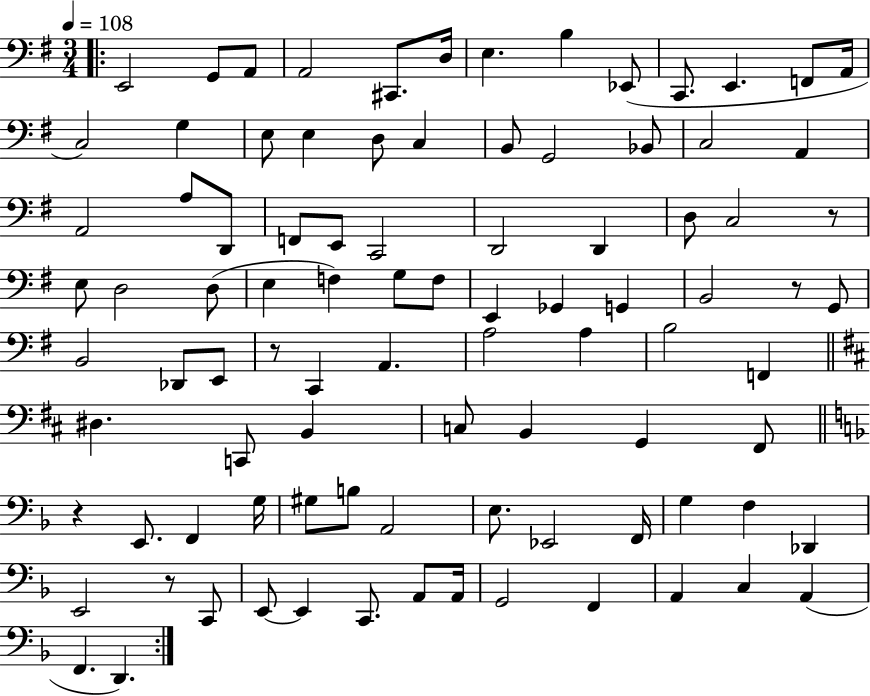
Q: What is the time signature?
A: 3/4